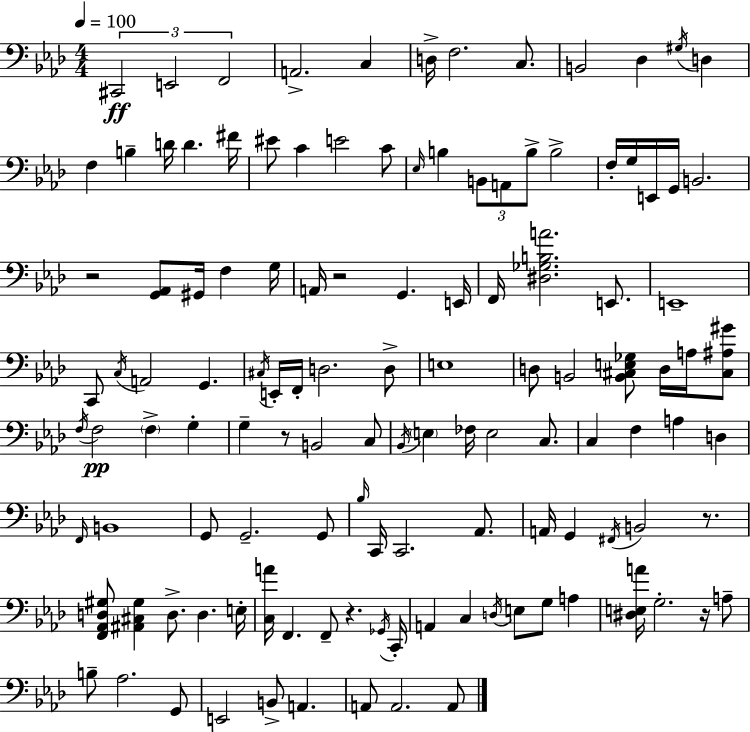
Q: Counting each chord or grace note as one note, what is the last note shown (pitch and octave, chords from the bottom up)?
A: A2